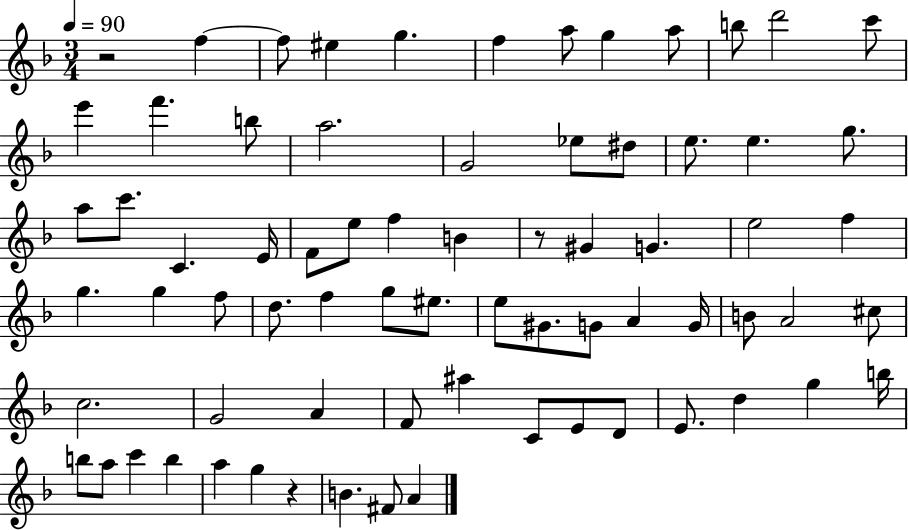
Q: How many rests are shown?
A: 3